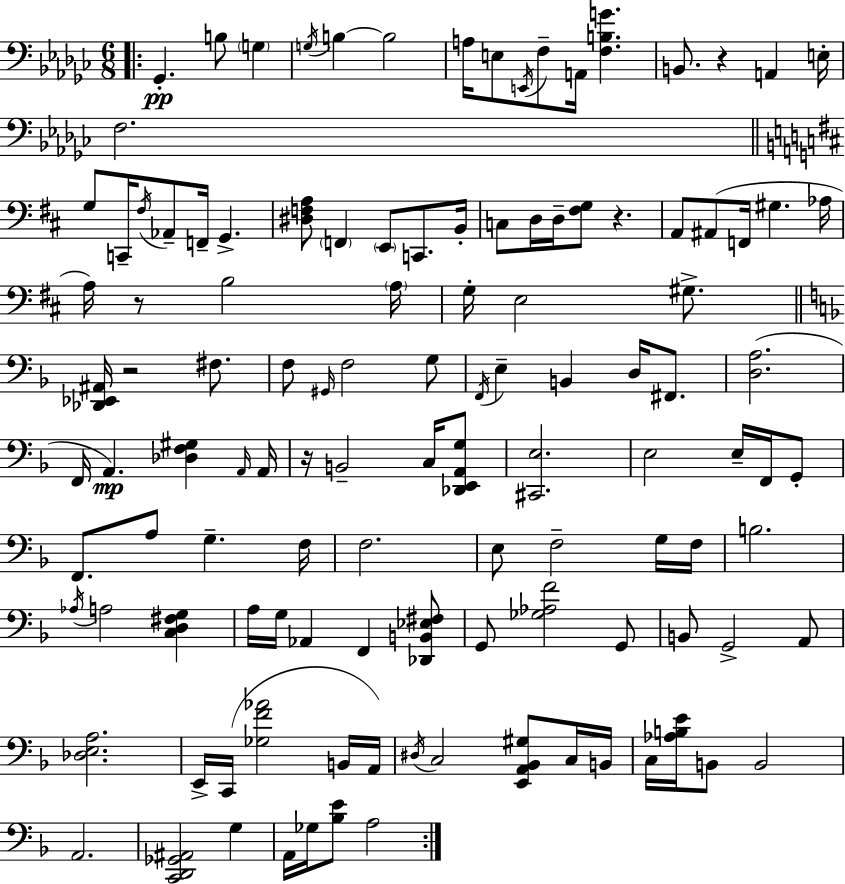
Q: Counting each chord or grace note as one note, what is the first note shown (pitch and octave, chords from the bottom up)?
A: Gb2